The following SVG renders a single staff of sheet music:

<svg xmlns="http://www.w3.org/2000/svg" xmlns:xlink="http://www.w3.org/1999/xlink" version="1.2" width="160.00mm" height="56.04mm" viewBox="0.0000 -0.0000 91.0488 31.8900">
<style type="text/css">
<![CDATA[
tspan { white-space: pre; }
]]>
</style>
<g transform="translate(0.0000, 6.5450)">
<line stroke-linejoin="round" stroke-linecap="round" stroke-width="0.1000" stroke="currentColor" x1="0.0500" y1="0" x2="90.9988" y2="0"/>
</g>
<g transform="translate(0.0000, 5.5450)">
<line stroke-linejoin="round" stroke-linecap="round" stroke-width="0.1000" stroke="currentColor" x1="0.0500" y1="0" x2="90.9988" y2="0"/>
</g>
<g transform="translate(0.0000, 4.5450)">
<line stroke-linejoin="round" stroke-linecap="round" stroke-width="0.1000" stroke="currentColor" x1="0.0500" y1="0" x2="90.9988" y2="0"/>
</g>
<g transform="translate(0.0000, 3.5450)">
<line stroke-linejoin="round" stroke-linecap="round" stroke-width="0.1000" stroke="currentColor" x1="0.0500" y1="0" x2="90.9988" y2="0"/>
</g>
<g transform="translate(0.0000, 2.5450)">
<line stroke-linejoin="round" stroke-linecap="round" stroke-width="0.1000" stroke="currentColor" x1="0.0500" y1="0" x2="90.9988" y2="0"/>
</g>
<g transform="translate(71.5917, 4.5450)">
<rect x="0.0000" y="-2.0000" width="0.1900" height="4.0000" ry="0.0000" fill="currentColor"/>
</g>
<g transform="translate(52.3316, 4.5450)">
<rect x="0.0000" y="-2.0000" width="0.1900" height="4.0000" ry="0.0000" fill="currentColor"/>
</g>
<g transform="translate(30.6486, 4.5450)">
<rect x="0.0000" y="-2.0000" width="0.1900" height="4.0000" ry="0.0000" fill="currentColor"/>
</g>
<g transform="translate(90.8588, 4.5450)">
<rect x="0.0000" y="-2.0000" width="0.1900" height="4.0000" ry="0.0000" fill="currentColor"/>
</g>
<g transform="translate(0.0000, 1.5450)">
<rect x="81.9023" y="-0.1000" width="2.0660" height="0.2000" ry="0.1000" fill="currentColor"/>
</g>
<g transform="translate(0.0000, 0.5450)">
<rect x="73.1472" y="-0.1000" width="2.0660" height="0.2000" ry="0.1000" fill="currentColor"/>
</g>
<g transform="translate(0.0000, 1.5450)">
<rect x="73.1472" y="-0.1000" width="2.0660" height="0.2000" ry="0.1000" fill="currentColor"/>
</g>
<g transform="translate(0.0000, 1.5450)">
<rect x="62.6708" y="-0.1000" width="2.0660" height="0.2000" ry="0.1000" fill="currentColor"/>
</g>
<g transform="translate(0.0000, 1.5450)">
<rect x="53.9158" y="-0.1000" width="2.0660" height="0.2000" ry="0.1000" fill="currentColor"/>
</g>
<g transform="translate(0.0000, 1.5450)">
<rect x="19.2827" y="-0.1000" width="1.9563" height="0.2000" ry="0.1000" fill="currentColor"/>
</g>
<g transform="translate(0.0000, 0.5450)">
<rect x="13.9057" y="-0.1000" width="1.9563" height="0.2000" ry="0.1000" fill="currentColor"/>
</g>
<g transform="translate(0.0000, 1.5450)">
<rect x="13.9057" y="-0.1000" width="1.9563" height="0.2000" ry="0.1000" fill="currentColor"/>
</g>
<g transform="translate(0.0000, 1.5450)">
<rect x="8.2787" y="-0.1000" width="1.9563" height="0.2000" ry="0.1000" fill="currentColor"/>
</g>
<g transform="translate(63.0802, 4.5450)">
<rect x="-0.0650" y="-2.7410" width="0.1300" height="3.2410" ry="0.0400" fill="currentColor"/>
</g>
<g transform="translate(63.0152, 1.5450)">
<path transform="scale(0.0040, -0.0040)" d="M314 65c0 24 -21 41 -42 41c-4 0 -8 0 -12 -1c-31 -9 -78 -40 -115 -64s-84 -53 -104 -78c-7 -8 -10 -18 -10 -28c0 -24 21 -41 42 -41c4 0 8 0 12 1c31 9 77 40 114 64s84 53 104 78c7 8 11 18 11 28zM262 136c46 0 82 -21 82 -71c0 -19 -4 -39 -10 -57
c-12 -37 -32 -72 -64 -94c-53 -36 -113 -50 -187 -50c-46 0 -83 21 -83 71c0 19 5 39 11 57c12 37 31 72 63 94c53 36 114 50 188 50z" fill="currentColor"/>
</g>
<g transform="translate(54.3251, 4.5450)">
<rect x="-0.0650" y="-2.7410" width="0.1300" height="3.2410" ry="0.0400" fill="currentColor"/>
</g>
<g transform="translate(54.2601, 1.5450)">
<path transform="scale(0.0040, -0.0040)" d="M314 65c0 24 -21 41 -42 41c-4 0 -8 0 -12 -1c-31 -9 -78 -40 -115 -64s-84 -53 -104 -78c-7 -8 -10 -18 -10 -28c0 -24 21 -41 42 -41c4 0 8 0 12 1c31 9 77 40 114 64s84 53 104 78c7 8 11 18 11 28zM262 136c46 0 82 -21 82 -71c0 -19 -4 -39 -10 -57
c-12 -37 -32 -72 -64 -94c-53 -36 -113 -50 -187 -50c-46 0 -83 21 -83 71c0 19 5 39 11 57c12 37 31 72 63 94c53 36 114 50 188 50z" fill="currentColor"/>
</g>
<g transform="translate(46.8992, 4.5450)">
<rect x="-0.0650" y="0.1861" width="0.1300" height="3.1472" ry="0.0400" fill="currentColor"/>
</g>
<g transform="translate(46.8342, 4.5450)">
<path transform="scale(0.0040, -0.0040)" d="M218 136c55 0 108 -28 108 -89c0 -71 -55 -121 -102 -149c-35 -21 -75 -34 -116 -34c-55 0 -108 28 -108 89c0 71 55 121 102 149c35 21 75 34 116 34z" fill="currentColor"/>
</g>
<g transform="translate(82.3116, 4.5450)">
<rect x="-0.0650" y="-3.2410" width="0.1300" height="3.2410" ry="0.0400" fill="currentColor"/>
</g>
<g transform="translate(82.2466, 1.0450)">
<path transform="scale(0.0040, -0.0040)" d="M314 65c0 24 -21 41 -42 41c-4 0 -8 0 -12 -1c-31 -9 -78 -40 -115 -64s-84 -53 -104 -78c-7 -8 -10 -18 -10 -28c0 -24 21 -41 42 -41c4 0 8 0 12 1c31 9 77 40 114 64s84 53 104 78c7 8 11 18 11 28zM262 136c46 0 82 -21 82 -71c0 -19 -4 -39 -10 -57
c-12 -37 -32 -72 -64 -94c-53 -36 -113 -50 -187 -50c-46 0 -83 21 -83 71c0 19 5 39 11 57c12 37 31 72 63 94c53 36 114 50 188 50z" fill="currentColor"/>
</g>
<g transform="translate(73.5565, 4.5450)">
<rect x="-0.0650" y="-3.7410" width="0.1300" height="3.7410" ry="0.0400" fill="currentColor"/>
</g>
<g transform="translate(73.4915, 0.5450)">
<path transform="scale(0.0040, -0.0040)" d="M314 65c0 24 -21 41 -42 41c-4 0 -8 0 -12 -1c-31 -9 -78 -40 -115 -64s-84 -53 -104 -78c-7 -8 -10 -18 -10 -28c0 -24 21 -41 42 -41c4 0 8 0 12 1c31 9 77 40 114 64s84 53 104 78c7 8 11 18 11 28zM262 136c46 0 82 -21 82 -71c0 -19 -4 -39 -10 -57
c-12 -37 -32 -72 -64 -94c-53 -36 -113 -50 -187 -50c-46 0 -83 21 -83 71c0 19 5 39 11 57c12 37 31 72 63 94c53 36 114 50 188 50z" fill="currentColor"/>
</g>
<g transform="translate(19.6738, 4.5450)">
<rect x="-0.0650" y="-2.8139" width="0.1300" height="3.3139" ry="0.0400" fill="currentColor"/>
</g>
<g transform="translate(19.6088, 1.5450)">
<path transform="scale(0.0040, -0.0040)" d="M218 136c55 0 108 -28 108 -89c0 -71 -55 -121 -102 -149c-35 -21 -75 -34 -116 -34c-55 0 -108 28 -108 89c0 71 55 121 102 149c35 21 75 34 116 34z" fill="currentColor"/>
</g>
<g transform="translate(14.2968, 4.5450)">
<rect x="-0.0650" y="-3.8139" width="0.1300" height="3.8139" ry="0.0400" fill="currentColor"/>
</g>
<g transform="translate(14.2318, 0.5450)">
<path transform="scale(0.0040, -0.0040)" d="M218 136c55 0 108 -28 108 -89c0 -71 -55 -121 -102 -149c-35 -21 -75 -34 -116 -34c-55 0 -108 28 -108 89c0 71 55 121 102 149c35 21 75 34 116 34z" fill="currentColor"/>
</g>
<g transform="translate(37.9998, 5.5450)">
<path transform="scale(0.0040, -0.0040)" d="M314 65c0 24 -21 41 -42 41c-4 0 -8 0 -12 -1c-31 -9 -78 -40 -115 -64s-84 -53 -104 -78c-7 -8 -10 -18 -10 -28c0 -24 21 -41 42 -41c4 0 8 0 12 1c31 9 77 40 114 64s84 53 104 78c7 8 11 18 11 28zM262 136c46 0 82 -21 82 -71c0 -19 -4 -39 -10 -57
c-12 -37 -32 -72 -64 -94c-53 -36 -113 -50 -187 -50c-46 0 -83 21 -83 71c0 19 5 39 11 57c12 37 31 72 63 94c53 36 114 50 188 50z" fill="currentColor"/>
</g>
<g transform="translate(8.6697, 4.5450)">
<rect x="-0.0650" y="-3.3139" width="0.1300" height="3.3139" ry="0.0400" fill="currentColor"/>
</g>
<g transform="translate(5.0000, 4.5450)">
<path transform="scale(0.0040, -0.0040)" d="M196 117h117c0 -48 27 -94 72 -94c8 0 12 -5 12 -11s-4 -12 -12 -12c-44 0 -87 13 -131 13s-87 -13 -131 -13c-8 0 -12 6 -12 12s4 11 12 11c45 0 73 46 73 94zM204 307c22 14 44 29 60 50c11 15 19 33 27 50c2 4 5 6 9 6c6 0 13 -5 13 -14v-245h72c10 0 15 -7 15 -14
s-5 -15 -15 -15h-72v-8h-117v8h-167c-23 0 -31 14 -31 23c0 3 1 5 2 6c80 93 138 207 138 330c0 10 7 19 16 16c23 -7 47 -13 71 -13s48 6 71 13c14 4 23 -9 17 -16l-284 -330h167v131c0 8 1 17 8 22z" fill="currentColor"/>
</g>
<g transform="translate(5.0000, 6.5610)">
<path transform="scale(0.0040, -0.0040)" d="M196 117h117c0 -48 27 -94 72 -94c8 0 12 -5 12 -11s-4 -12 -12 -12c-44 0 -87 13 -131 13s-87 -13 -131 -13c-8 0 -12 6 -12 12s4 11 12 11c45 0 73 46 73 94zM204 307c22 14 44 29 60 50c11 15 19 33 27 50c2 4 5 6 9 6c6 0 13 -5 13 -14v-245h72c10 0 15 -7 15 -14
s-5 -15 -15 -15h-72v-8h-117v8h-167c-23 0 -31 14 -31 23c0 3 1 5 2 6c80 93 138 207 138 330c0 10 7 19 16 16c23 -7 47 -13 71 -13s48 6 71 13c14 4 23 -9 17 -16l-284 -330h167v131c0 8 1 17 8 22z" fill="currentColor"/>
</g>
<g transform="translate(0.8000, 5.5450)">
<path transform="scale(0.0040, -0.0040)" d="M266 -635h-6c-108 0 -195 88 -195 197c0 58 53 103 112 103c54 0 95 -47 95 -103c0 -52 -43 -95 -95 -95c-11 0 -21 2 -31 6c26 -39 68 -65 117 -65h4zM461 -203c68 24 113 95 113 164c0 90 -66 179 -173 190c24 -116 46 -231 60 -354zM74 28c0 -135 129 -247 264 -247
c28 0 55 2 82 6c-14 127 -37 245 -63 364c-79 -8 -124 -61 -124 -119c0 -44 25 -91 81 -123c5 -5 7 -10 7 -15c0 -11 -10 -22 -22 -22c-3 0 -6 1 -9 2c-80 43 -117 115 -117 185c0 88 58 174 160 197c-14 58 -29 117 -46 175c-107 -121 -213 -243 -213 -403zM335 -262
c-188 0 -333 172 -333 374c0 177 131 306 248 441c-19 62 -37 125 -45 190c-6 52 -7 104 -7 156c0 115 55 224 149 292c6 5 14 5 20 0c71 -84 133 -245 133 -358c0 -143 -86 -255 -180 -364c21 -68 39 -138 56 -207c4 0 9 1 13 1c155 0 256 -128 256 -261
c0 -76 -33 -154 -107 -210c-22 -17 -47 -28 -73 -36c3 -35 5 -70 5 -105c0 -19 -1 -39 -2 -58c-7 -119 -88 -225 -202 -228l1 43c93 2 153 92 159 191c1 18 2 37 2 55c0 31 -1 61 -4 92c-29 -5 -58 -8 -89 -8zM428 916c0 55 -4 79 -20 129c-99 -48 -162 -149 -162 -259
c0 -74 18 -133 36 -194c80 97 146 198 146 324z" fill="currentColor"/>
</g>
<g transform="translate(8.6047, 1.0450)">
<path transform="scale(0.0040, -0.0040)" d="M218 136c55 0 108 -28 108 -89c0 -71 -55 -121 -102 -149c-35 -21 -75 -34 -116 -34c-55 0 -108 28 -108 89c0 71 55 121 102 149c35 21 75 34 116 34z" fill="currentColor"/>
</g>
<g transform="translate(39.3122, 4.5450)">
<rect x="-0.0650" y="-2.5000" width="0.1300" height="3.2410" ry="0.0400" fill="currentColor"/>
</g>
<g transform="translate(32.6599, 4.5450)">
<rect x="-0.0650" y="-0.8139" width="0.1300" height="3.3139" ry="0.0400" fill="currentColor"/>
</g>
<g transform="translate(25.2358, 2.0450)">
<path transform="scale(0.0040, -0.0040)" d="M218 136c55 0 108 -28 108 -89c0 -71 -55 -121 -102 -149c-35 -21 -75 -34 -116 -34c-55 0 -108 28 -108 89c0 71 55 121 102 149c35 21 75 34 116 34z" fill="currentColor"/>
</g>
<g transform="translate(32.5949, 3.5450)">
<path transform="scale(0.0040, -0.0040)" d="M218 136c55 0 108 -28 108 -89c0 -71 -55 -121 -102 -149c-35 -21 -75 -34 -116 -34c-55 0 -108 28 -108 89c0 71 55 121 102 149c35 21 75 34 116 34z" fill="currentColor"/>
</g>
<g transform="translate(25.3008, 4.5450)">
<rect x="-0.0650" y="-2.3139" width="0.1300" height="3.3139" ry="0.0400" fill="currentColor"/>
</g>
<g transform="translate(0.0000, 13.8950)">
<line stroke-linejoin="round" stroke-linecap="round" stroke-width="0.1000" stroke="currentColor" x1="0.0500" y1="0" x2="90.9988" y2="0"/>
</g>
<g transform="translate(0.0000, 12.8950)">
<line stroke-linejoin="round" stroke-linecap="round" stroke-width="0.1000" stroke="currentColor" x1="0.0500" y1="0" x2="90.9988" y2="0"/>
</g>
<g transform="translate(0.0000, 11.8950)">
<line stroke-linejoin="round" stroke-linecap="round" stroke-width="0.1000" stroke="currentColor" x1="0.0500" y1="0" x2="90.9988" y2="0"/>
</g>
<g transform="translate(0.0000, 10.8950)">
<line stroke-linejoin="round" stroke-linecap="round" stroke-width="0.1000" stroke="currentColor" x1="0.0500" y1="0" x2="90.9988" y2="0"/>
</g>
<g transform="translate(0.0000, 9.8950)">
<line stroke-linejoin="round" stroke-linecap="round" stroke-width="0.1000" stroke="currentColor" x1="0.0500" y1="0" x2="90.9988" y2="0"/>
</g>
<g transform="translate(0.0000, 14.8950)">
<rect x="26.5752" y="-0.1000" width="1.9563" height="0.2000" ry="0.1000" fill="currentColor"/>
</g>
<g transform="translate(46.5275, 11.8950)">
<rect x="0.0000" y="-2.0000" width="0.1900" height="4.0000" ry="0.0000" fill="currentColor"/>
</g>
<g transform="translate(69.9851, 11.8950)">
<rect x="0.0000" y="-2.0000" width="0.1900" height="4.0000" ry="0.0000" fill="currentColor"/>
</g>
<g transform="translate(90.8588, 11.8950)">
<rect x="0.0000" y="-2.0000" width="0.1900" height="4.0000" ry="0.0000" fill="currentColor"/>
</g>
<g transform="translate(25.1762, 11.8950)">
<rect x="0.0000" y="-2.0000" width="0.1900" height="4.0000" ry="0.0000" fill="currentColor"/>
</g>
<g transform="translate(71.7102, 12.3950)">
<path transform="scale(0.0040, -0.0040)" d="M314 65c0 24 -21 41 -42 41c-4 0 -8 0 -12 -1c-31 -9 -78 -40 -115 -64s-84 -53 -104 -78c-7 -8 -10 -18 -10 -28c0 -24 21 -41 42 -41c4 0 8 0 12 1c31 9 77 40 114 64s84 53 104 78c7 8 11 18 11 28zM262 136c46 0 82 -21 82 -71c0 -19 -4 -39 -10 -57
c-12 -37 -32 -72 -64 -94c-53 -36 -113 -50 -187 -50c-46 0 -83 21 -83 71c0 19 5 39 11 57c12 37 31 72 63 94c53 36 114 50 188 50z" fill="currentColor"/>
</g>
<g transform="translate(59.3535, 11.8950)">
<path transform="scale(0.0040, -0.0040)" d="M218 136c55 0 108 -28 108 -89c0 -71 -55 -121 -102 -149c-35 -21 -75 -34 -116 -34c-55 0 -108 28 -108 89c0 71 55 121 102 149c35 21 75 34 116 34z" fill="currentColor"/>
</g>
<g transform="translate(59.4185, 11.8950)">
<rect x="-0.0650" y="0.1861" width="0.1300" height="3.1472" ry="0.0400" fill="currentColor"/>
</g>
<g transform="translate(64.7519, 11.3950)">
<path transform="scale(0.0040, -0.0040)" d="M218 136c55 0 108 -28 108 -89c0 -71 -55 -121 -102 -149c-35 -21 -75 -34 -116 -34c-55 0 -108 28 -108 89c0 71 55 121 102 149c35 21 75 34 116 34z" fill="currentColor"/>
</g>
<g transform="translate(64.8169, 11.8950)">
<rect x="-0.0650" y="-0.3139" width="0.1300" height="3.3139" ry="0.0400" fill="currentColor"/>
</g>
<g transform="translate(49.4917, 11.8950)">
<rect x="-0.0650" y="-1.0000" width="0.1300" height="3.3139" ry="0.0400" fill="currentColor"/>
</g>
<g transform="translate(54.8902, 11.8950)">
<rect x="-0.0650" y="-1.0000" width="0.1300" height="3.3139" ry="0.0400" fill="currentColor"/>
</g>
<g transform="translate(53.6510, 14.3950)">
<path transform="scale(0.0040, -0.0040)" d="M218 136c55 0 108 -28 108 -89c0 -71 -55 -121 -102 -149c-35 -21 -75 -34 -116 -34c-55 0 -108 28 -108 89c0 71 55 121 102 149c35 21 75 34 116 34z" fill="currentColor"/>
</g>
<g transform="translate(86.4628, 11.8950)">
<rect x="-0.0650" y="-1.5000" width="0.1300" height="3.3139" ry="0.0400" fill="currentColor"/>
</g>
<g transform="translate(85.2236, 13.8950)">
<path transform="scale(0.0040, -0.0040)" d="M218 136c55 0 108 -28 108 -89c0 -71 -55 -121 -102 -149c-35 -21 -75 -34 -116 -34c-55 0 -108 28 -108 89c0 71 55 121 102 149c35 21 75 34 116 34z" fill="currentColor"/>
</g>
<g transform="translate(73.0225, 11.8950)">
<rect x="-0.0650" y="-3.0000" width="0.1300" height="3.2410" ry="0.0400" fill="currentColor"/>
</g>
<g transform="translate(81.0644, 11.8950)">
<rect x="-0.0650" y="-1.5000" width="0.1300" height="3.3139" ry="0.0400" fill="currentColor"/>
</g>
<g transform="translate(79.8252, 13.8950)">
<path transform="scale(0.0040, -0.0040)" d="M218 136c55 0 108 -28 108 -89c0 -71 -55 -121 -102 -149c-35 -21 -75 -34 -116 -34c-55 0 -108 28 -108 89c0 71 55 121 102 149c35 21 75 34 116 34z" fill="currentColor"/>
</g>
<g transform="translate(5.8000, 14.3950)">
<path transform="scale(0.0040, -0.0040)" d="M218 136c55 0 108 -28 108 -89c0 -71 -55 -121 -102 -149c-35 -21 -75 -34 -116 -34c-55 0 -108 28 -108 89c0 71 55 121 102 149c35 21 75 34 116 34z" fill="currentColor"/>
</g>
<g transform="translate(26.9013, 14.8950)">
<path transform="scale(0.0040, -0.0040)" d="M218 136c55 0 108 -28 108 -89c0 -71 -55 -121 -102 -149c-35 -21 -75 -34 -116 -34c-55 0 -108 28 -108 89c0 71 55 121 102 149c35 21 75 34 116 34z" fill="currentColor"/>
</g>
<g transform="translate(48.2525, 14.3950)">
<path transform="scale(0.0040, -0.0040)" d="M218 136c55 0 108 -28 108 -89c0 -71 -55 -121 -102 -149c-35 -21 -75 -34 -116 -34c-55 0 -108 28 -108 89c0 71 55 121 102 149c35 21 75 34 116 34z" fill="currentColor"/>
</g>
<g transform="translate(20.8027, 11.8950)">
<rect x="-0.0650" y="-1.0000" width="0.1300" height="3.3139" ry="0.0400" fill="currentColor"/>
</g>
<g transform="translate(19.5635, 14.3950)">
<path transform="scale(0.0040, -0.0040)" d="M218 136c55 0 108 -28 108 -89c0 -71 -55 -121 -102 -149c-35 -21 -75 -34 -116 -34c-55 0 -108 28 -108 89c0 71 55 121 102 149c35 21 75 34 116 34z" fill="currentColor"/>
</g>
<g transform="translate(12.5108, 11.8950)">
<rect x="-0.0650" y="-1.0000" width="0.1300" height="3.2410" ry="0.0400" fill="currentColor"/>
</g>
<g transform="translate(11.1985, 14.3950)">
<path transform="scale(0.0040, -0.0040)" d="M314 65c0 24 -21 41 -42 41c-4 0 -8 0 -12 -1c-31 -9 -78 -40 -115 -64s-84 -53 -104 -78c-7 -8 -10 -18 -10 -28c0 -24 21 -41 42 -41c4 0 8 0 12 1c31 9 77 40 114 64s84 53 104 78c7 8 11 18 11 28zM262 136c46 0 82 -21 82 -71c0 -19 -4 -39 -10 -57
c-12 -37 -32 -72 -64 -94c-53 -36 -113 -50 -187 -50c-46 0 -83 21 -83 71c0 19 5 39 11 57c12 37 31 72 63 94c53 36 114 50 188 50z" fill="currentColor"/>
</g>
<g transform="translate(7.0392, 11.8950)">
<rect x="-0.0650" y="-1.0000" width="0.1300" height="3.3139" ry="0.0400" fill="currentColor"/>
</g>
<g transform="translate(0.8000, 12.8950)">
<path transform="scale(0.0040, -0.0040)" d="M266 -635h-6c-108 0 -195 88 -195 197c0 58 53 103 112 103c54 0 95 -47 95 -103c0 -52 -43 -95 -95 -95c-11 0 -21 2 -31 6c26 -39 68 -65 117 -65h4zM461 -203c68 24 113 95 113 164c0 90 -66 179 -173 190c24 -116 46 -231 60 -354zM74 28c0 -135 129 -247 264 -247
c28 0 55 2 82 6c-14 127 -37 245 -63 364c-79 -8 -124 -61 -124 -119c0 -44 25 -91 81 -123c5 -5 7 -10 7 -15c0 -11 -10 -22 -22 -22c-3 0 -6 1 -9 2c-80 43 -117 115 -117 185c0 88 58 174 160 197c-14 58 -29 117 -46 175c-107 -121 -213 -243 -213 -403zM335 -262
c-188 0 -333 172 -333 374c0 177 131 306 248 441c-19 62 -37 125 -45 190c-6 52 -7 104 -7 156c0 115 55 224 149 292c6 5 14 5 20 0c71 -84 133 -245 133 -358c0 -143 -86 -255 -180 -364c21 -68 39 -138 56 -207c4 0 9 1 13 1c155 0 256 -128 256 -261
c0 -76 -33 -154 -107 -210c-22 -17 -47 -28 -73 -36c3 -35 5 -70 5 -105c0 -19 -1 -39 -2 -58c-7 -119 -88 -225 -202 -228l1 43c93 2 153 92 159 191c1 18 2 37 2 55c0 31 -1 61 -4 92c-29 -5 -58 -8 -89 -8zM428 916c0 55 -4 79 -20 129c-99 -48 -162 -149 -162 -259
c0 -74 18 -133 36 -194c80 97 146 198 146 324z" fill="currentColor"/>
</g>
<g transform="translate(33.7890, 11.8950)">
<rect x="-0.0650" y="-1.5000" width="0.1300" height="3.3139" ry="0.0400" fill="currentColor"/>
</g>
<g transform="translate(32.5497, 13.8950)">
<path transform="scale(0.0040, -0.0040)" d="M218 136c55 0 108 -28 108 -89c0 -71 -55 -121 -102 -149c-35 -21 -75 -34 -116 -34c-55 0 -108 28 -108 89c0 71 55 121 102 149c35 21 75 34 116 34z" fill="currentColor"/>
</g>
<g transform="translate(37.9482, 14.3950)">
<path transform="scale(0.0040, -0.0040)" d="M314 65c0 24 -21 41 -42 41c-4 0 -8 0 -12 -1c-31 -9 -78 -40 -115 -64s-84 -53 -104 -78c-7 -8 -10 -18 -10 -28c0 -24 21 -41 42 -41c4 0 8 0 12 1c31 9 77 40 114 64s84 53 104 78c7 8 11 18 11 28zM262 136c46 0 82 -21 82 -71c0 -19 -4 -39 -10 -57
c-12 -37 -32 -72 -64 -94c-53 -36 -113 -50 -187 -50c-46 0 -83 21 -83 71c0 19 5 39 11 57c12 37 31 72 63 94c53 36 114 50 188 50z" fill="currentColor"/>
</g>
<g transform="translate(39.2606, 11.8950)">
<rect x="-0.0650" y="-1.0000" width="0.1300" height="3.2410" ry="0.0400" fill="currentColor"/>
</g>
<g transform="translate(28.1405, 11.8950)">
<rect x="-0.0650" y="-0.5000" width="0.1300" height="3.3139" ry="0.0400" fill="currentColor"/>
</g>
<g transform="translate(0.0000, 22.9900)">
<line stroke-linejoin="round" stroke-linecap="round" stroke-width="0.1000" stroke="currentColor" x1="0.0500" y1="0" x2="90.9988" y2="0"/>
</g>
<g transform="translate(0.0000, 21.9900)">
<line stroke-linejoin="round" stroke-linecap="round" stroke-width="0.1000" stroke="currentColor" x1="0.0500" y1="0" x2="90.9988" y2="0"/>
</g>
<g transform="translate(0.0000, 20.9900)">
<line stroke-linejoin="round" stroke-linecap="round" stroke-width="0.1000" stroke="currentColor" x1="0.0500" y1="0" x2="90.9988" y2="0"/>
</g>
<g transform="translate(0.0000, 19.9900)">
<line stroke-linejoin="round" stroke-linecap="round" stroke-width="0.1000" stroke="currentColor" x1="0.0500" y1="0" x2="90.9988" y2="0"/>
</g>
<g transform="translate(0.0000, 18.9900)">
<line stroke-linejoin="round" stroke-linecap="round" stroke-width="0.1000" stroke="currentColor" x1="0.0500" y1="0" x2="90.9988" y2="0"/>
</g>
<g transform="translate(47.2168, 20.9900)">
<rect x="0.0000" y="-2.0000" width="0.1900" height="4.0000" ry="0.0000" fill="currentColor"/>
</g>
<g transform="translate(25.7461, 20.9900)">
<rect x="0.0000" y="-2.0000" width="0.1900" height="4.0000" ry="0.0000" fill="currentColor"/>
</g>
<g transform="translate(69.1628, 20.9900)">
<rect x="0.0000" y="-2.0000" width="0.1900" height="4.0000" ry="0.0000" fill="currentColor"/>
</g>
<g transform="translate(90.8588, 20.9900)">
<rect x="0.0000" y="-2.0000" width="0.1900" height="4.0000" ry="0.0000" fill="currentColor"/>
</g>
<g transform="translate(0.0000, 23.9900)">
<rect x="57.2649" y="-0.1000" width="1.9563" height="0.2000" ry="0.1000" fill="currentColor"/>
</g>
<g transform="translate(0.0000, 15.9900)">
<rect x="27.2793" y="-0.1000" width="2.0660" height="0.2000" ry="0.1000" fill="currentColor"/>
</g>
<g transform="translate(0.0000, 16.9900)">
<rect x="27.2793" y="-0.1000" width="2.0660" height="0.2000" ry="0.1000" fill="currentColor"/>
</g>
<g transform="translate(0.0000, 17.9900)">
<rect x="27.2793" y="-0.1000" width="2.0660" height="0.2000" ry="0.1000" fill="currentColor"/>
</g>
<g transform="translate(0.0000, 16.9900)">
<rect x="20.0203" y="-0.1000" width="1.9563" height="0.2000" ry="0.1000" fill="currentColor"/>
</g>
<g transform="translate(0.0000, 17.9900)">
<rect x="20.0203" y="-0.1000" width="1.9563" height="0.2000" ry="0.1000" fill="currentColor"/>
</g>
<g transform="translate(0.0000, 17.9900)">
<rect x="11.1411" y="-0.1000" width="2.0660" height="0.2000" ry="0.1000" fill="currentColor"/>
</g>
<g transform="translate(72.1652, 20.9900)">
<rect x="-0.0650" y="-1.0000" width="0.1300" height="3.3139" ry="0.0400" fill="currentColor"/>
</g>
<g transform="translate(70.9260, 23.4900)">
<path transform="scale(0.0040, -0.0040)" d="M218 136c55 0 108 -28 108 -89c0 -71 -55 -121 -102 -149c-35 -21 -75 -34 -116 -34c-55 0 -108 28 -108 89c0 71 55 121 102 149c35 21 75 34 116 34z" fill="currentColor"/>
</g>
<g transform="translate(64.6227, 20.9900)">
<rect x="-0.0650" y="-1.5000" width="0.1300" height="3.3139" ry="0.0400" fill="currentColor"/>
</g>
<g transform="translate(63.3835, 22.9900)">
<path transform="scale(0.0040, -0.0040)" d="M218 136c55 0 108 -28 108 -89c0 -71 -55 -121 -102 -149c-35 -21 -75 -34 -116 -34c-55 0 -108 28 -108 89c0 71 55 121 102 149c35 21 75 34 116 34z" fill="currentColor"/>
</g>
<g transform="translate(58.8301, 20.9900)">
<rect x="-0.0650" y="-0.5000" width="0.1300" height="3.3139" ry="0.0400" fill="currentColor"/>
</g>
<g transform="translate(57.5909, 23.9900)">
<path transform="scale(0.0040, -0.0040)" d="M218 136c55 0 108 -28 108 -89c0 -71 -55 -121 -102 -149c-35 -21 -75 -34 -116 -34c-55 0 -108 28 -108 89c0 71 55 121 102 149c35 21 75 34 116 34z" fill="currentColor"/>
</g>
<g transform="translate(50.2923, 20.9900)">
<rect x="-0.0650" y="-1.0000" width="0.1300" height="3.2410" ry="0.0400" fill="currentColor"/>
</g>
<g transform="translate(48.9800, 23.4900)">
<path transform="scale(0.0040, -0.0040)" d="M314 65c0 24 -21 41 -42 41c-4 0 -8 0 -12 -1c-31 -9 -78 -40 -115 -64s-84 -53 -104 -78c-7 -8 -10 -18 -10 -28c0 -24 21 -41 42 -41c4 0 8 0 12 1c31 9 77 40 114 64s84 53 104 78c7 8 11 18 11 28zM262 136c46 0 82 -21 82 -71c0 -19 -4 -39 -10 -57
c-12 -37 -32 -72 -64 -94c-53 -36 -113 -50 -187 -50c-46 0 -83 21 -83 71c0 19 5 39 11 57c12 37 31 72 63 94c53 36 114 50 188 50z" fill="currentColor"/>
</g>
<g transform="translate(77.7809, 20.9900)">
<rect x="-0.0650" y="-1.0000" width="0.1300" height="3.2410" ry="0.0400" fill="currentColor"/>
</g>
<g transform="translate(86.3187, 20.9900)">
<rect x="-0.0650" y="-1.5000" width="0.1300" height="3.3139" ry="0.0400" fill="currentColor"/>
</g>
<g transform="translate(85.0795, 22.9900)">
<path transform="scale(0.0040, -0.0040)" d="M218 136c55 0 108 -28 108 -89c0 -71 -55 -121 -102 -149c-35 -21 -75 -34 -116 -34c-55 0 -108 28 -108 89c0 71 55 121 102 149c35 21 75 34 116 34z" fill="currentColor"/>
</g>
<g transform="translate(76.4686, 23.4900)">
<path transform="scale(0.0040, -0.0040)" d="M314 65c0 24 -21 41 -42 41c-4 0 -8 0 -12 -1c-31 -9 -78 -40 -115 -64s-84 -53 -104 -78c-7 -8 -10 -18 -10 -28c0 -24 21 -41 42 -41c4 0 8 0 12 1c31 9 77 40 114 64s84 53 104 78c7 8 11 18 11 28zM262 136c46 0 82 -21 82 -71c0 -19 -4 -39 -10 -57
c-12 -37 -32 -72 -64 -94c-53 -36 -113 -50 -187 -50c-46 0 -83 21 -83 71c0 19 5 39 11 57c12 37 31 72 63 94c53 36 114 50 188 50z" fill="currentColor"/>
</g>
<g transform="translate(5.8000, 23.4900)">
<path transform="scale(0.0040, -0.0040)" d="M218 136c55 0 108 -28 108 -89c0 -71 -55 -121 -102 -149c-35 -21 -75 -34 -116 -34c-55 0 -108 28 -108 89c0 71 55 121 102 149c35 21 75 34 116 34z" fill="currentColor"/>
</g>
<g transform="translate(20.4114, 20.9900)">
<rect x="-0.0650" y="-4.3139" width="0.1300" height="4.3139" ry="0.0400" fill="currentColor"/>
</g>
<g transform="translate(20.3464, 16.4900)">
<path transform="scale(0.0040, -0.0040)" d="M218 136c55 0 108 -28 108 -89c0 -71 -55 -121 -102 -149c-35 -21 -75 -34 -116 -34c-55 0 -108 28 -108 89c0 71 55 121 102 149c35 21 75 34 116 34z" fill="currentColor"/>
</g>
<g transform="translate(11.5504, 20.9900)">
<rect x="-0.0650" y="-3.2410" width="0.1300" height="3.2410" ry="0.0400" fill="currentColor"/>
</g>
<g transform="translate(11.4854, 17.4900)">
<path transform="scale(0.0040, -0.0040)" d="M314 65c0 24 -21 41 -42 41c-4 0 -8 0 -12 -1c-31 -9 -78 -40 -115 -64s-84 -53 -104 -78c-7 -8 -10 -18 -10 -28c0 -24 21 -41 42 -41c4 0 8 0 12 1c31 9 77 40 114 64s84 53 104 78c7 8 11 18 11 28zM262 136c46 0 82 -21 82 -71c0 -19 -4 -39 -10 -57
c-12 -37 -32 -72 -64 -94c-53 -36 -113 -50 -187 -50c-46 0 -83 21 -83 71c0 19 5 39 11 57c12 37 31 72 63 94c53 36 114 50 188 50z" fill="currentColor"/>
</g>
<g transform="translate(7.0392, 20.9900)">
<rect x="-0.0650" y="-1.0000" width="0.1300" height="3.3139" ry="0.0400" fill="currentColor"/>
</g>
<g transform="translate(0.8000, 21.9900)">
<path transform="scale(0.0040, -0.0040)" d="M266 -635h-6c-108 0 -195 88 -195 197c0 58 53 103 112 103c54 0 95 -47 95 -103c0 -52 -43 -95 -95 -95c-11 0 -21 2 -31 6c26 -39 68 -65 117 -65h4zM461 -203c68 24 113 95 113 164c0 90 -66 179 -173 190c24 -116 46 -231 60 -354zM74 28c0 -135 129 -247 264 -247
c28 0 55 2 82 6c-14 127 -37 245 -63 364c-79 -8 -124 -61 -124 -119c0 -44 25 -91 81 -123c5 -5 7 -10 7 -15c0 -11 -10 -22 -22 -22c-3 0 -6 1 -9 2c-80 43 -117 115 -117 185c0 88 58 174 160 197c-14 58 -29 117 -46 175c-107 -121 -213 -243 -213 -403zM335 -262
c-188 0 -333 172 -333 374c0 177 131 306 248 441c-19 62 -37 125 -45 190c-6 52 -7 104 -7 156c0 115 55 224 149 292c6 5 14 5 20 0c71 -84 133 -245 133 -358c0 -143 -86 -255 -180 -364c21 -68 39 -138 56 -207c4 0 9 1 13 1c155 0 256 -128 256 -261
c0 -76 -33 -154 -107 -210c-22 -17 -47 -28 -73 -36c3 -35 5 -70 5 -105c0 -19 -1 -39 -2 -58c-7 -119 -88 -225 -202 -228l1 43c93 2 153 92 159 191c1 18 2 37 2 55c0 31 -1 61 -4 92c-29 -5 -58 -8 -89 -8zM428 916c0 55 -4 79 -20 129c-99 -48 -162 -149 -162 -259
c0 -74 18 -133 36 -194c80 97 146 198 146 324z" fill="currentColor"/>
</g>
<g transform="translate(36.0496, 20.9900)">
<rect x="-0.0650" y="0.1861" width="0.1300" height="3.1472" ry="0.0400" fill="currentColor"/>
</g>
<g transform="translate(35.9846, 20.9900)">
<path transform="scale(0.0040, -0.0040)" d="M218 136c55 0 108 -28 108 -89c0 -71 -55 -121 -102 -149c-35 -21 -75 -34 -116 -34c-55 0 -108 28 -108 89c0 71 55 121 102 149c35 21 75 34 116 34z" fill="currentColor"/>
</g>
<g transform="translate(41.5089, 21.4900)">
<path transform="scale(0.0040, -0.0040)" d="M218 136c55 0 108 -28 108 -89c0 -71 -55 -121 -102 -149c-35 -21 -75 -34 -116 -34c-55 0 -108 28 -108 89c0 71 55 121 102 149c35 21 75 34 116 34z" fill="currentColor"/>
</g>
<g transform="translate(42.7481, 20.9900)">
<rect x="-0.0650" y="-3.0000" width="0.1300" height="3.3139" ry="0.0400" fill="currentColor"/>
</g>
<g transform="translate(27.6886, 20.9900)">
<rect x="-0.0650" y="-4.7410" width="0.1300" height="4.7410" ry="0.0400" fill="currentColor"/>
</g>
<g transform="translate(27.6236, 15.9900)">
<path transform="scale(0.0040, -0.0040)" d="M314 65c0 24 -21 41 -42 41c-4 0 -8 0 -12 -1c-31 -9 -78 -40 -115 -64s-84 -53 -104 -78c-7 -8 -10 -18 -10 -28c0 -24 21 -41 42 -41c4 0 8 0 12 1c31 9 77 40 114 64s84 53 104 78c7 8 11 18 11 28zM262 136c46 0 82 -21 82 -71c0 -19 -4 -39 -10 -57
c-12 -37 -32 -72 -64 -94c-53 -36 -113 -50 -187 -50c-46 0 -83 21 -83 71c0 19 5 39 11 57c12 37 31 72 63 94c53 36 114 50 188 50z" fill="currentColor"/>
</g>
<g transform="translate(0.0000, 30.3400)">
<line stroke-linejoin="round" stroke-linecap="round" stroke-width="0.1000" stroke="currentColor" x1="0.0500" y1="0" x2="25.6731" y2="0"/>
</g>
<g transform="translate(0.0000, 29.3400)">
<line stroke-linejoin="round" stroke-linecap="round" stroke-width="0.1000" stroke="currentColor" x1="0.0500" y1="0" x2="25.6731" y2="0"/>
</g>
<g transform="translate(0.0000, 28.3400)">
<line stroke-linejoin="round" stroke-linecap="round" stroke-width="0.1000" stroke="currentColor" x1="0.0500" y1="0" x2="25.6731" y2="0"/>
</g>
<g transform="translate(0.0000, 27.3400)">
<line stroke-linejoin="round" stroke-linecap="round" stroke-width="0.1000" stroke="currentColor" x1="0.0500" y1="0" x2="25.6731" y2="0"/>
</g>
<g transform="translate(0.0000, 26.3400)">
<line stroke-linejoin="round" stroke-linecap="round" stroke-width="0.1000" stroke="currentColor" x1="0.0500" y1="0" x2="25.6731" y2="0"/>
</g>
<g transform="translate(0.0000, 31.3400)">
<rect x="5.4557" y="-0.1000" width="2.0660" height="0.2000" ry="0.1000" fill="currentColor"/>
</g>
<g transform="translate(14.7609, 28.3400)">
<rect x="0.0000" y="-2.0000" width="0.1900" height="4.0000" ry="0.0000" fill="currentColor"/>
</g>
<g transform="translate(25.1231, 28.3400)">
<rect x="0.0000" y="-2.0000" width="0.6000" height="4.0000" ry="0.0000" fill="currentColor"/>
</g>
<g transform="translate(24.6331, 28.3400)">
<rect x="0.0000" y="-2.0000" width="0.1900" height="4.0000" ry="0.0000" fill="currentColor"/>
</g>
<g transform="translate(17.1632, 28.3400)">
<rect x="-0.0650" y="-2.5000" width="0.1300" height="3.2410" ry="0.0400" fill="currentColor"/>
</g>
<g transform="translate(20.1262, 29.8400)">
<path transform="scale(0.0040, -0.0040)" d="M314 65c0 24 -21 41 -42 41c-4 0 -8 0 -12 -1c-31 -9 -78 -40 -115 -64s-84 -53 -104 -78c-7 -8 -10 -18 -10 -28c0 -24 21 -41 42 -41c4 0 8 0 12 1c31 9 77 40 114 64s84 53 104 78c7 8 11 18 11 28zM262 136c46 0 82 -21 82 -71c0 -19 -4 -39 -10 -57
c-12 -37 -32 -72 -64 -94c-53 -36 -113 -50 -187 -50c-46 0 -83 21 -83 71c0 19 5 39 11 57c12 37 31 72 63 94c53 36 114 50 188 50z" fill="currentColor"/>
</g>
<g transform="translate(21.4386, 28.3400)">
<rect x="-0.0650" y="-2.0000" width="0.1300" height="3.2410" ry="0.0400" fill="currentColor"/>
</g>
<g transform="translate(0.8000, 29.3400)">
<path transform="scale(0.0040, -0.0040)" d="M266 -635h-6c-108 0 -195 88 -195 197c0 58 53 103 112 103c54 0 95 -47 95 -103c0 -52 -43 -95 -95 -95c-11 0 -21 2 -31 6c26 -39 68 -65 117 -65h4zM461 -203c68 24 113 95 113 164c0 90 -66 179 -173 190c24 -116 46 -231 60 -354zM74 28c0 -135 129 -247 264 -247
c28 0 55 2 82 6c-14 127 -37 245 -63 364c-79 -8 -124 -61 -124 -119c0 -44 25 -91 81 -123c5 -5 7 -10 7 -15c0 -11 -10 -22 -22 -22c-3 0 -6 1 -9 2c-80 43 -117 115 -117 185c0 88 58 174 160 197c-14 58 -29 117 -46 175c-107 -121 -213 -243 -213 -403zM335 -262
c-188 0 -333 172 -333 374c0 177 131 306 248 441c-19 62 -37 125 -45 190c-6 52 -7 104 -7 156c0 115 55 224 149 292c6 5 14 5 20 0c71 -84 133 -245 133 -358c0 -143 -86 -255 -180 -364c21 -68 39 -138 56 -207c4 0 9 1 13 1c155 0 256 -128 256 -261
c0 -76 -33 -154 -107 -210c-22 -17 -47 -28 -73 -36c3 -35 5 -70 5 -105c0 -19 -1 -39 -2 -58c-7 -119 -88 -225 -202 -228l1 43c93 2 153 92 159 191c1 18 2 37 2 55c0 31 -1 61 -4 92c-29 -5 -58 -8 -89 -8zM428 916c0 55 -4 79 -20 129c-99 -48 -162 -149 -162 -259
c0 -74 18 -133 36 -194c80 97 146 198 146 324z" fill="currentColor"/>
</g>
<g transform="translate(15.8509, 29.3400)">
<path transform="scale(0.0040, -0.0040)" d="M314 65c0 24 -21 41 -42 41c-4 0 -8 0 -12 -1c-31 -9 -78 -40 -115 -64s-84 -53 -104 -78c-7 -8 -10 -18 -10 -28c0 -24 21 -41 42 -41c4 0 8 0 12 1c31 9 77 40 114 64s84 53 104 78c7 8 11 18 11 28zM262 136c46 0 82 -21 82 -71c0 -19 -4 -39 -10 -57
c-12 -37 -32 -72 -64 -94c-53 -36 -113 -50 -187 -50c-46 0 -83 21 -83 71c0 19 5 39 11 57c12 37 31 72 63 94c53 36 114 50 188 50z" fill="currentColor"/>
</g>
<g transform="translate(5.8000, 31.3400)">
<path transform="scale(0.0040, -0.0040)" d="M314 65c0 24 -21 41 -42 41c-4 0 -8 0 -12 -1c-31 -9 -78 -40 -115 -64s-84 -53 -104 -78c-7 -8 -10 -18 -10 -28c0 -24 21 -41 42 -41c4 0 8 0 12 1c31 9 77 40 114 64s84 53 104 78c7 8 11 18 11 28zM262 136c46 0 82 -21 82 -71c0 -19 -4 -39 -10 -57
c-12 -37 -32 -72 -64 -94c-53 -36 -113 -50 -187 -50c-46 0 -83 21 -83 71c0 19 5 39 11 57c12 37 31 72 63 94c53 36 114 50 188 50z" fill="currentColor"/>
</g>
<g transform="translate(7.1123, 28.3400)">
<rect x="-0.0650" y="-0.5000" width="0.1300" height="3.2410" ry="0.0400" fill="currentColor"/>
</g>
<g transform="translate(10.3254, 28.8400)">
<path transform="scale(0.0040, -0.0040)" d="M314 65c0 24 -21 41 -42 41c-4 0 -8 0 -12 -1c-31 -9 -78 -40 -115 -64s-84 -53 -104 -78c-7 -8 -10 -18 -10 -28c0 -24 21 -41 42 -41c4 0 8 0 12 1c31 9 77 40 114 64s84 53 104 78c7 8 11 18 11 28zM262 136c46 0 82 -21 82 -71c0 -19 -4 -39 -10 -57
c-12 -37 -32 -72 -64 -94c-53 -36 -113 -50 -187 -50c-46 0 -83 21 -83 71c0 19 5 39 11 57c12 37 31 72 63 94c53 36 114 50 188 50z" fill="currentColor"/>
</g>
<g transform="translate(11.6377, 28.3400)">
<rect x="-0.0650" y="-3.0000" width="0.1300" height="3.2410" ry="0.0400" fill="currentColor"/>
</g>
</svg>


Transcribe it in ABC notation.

X:1
T:
M:4/4
L:1/8
K:C
b2 c'2 a2 g2 | d2 G4 B2 | a4 a4 | c'4 b4 |
D2 D4 D2 | C2 E2 D4 | D2 D2 B2 c2 | A4 E2 E2 |
D2 b4 d'2 | e'4 B2 A2 | D4 C2 E2 | D2 D4 E2 |
C4 A4 | G4 F4 |]